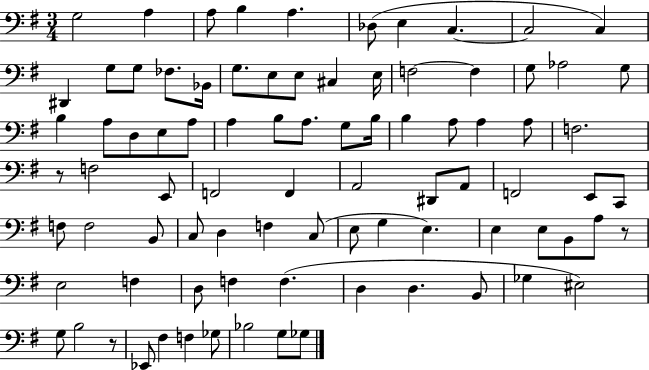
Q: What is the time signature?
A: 3/4